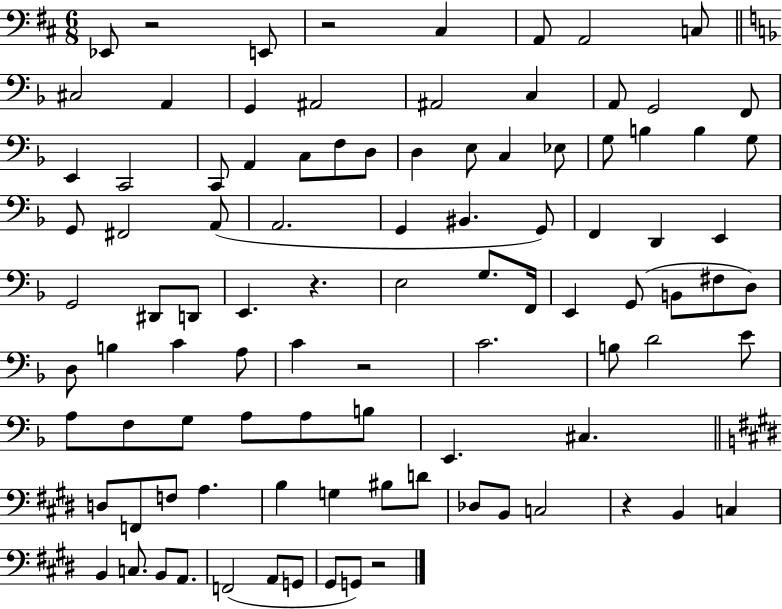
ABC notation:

X:1
T:
M:6/8
L:1/8
K:D clef=bass
_E,, z4 =E,, | z4 C,2 | A,, A,,4 =C, ||
K:F clef=bass
^C,4 A,,2 | G,,2 ^A,,4 | ^A,,4 C,2 | A,, G,,4 F,, |
E,,2 C,,4 | C,, A,,2 C, F, D, | D,2 E, C,2 _E, | G, =B,2 =B,2 G, |
G,, ^F,,4 (A,, | A,,6 | G,,2 ^B,,3 G,,) | F,,2 D,,2 E,,2 |
G,,4 ^D,, =D,, | E,,3 z3 | E,4 G,3/2 F,,/2 | E,,2 (G,, =B,, ^F, D,) |
D, =B,2 C2 A, | C2 z4 | C6 | =B, D4 E |
A, F, G, A, A, =B, | E,,3 ^C,3 ||
K:E clef=bass
=D, =F,, =F, A,3 | B,2 =G,2 ^B, =D | _D, B,, =C,4 | z2 B,,2 =C,2 |
B,,2 =C,3/2 B,, A,,3/2 | (=F,,4 A,, =G,, | G,, =G,,) z4 |]